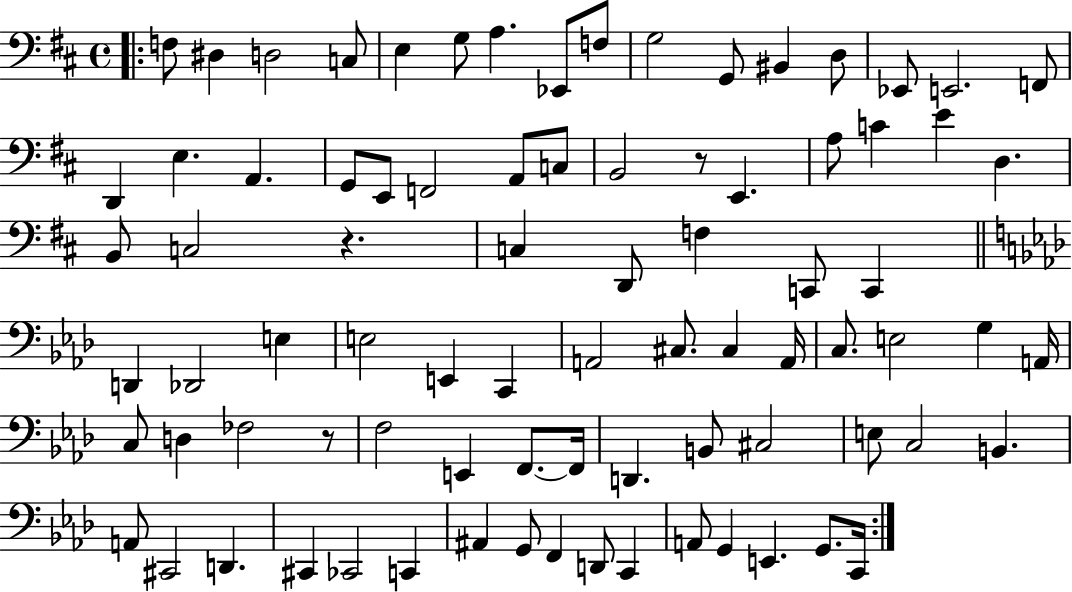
F3/e D#3/q D3/h C3/e E3/q G3/e A3/q. Eb2/e F3/e G3/h G2/e B#2/q D3/e Eb2/e E2/h. F2/e D2/q E3/q. A2/q. G2/e E2/e F2/h A2/e C3/e B2/h R/e E2/q. A3/e C4/q E4/q D3/q. B2/e C3/h R/q. C3/q D2/e F3/q C2/e C2/q D2/q Db2/h E3/q E3/h E2/q C2/q A2/h C#3/e. C#3/q A2/s C3/e. E3/h G3/q A2/s C3/e D3/q Fb3/h R/e F3/h E2/q F2/e. F2/s D2/q. B2/e C#3/h E3/e C3/h B2/q. A2/e C#2/h D2/q. C#2/q Cb2/h C2/q A#2/q G2/e F2/q D2/e C2/q A2/e G2/q E2/q. G2/e. C2/s